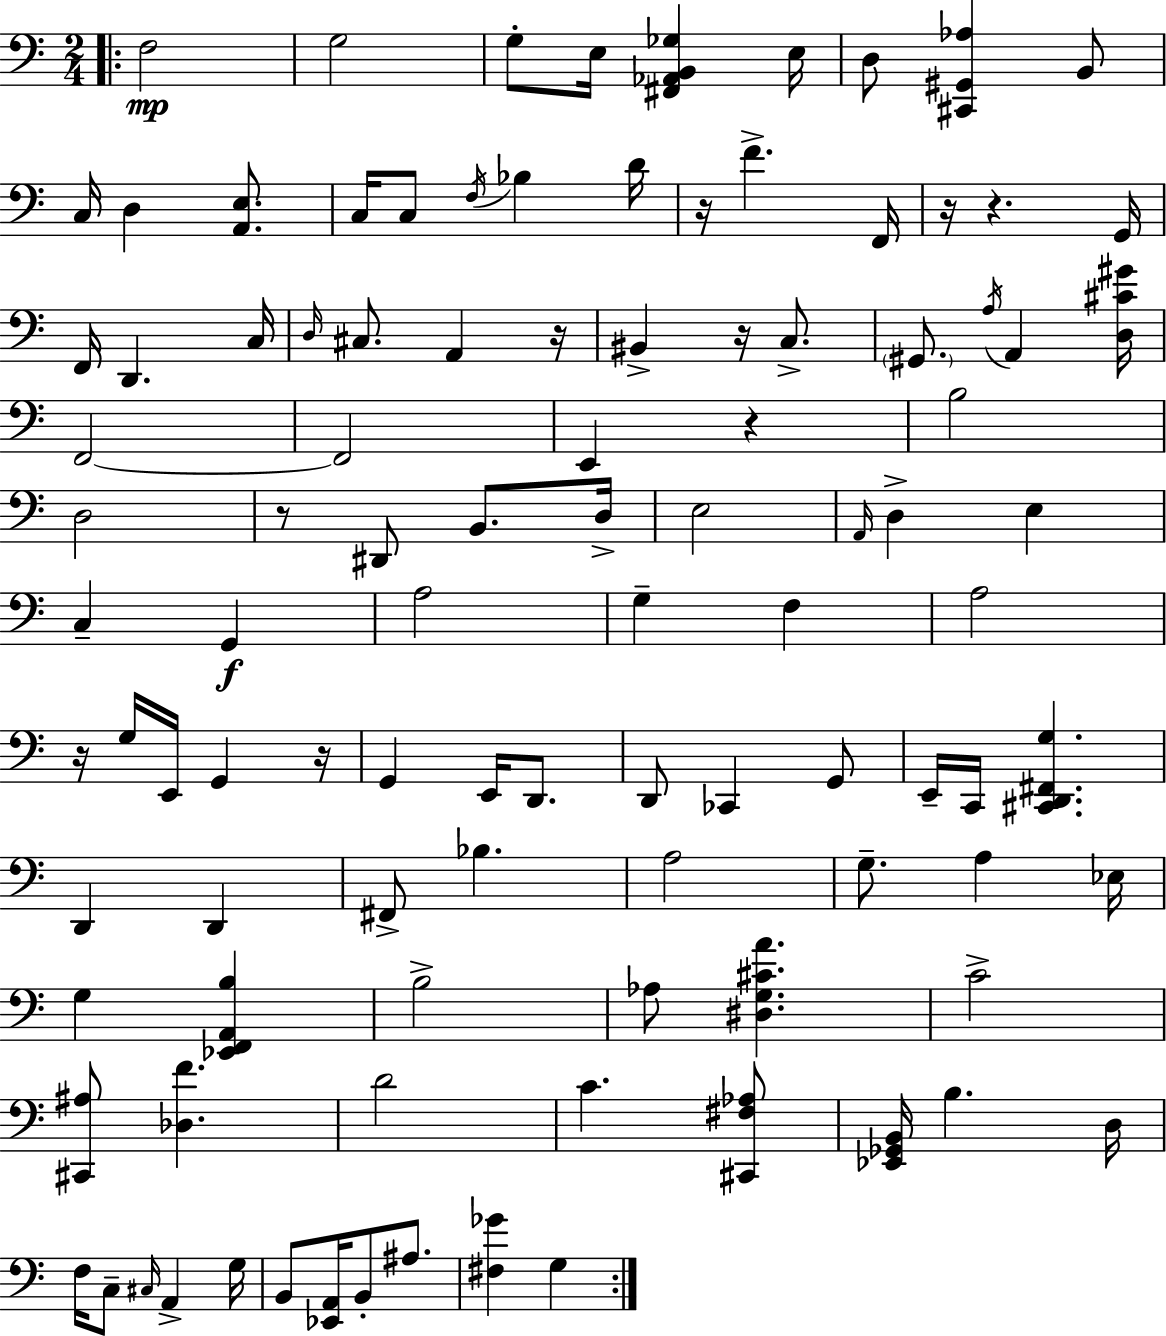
F3/h G3/h G3/e E3/s [F#2,Ab2,B2,Gb3]/q E3/s D3/e [C#2,G#2,Ab3]/q B2/e C3/s D3/q [A2,E3]/e. C3/s C3/e {F3/s} Bb3/q D4/s R/s F4/q. F2/s R/s R/q. G2/s F2/s D2/q. C3/s {D3/s} C#3/e. A2/q R/s B#2/q R/s C3/e. G#2/e. {A3/s} A2/q [D3,C#4,G#4]/s F2/h F2/h E2/q R/q B3/h D3/h R/e D#2/e B2/e. D3/s E3/h {A2/s} D3/q E3/q C3/q G2/q A3/h G3/q F3/q A3/h R/s G3/s E2/s G2/q R/s G2/q E2/s D2/e. D2/e Cb2/q G2/e E2/s C2/s [C#2,D2,F#2,G3]/q. D2/q D2/q F#2/e Bb3/q. A3/h G3/e. A3/q Eb3/s G3/q [Eb2,F2,A2,B3]/q B3/h Ab3/e [D#3,G3,C#4,A4]/q. C4/h [C#2,A#3]/e [Db3,F4]/q. D4/h C4/q. [C#2,F#3,Ab3]/e [Eb2,Gb2,B2]/s B3/q. D3/s F3/s C3/e {C#3/s} A2/q G3/s B2/e [Eb2,A2]/s B2/e A#3/e. [F#3,Gb4]/q G3/q